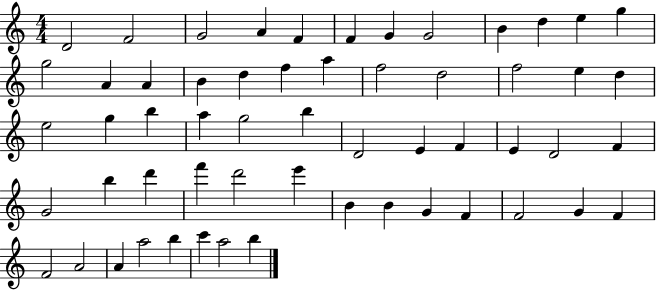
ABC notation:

X:1
T:
M:4/4
L:1/8
K:C
D4 F4 | G4 A2 F2 | F2 G2 G4 | B2 d2 e2 g2 |
g4 A2 A2 | B2 d2 f2 a2 | f4 d4 | f4 e2 d2 |
e4 g2 b2 | a2 g4 b2 | D4 E2 F2 | E2 D4 F2 |
G4 b2 d'2 | f'2 d'4 e'2 | B2 B2 G2 F2 | F4 G2 F2 |
F4 A4 | A2 a4 b2 | c'2 a4 b2 |]